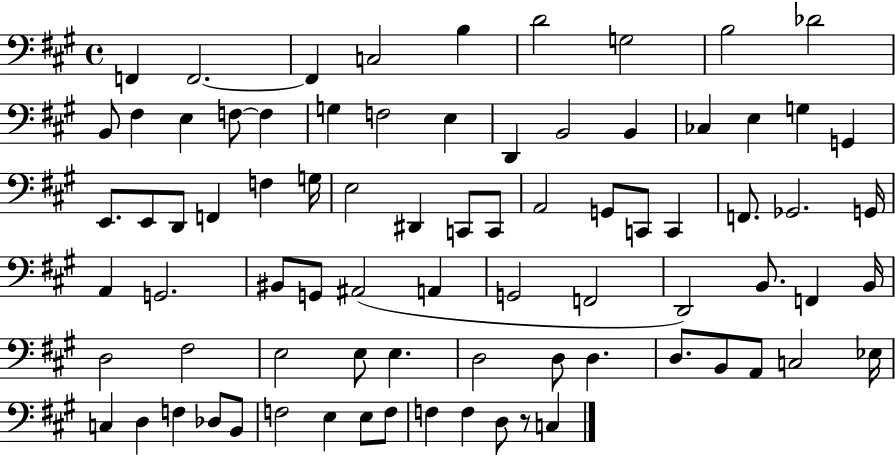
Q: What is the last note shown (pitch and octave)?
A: C3